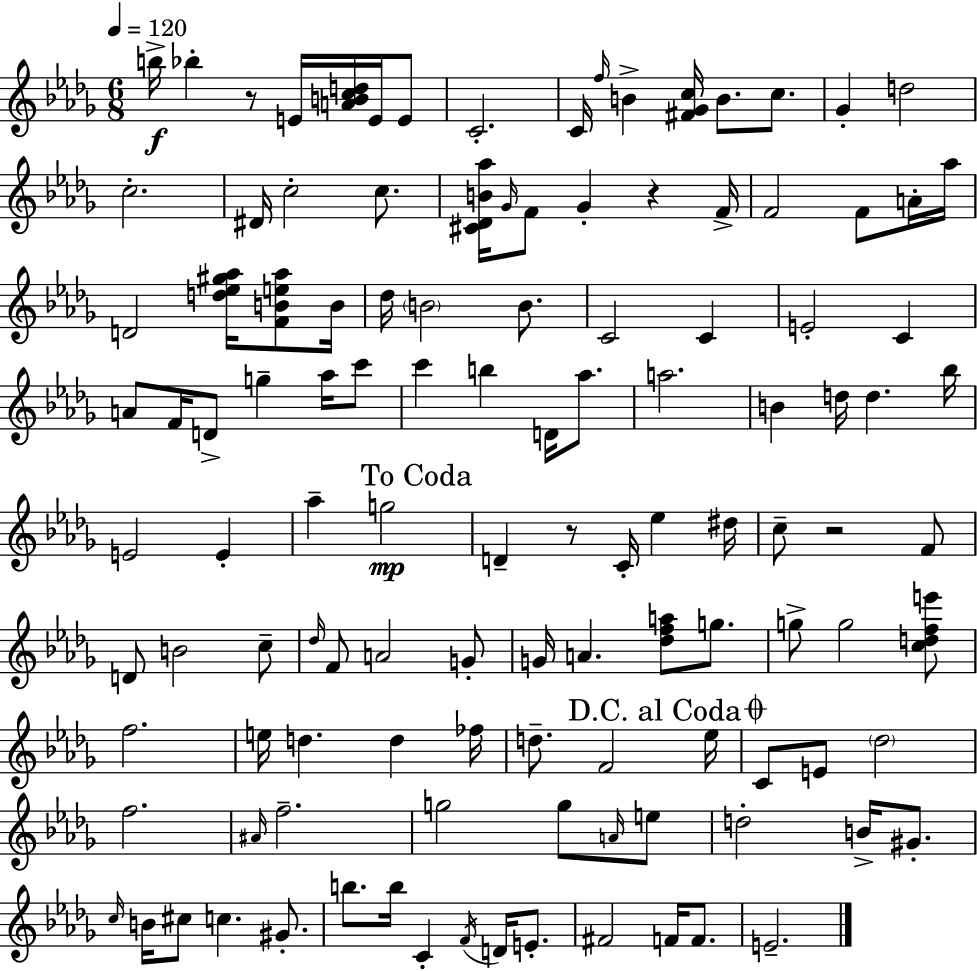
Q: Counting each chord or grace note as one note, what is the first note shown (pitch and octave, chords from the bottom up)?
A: B5